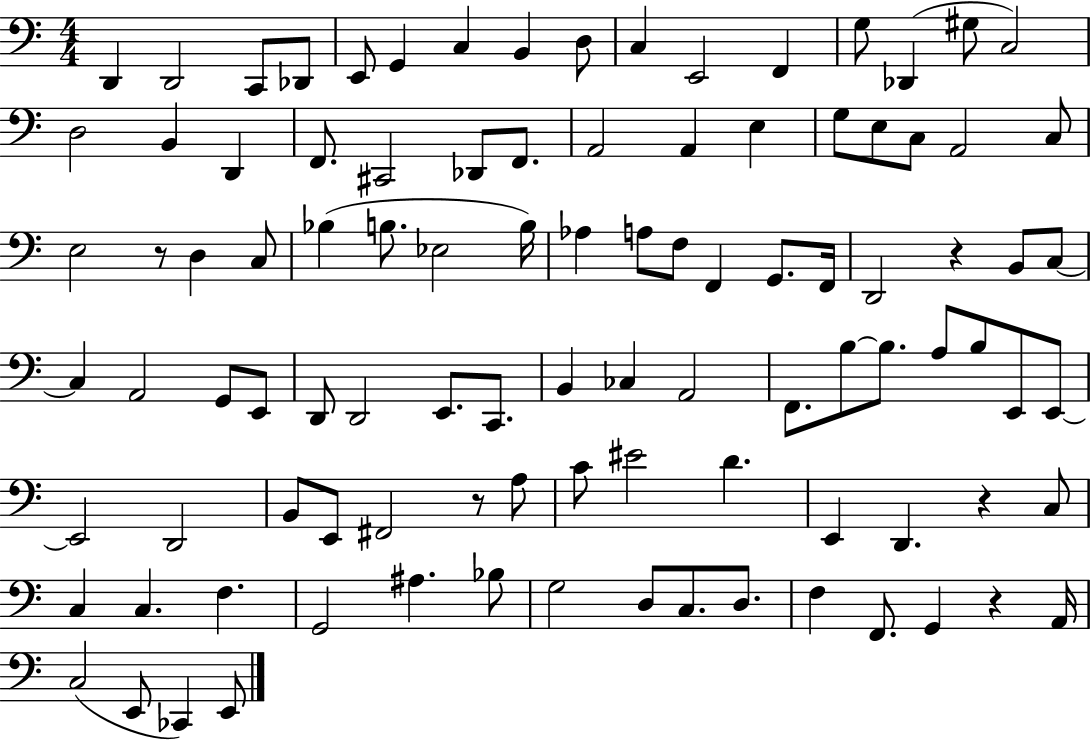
{
  \clef bass
  \numericTimeSignature
  \time 4/4
  \key c \major
  d,4 d,2 c,8 des,8 | e,8 g,4 c4 b,4 d8 | c4 e,2 f,4 | g8 des,4( gis8 c2) | \break d2 b,4 d,4 | f,8. cis,2 des,8 f,8. | a,2 a,4 e4 | g8 e8 c8 a,2 c8 | \break e2 r8 d4 c8 | bes4( b8. ees2 b16) | aes4 a8 f8 f,4 g,8. f,16 | d,2 r4 b,8 c8~ | \break c4 a,2 g,8 e,8 | d,8 d,2 e,8. c,8. | b,4 ces4 a,2 | f,8. b8~ b8. a8 b8 e,8 e,8~ | \break e,2 d,2 | b,8 e,8 fis,2 r8 a8 | c'8 eis'2 d'4. | e,4 d,4. r4 c8 | \break c4 c4. f4. | g,2 ais4. bes8 | g2 d8 c8. d8. | f4 f,8. g,4 r4 a,16 | \break c2( e,8 ces,4) e,8 | \bar "|."
}